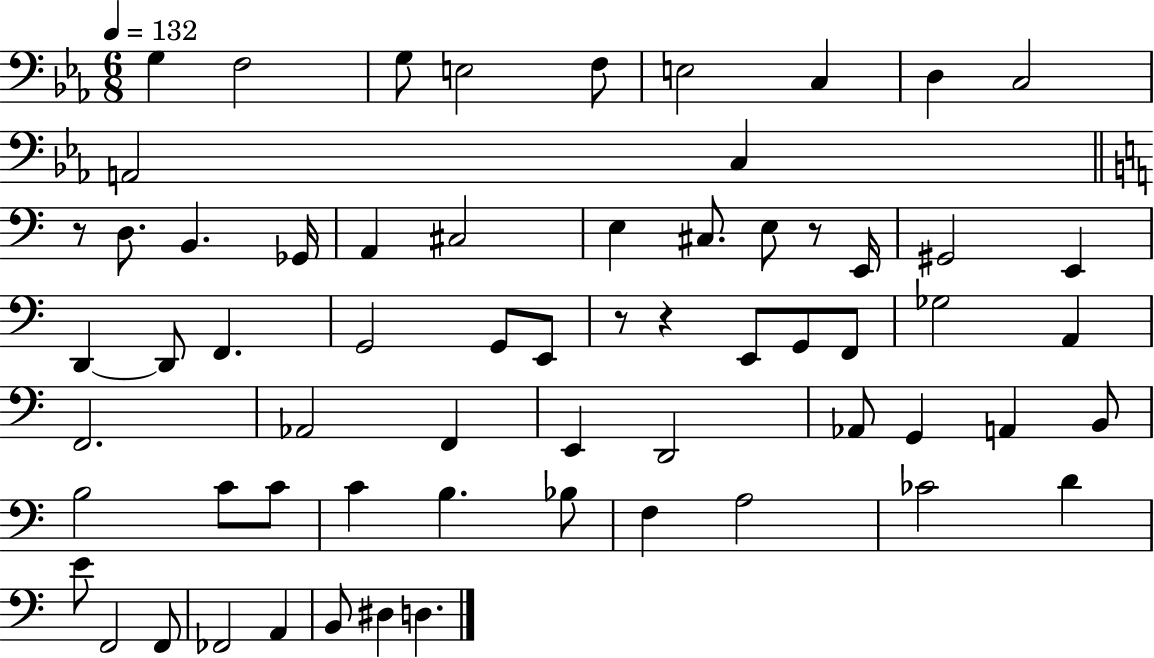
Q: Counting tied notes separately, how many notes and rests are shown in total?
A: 64